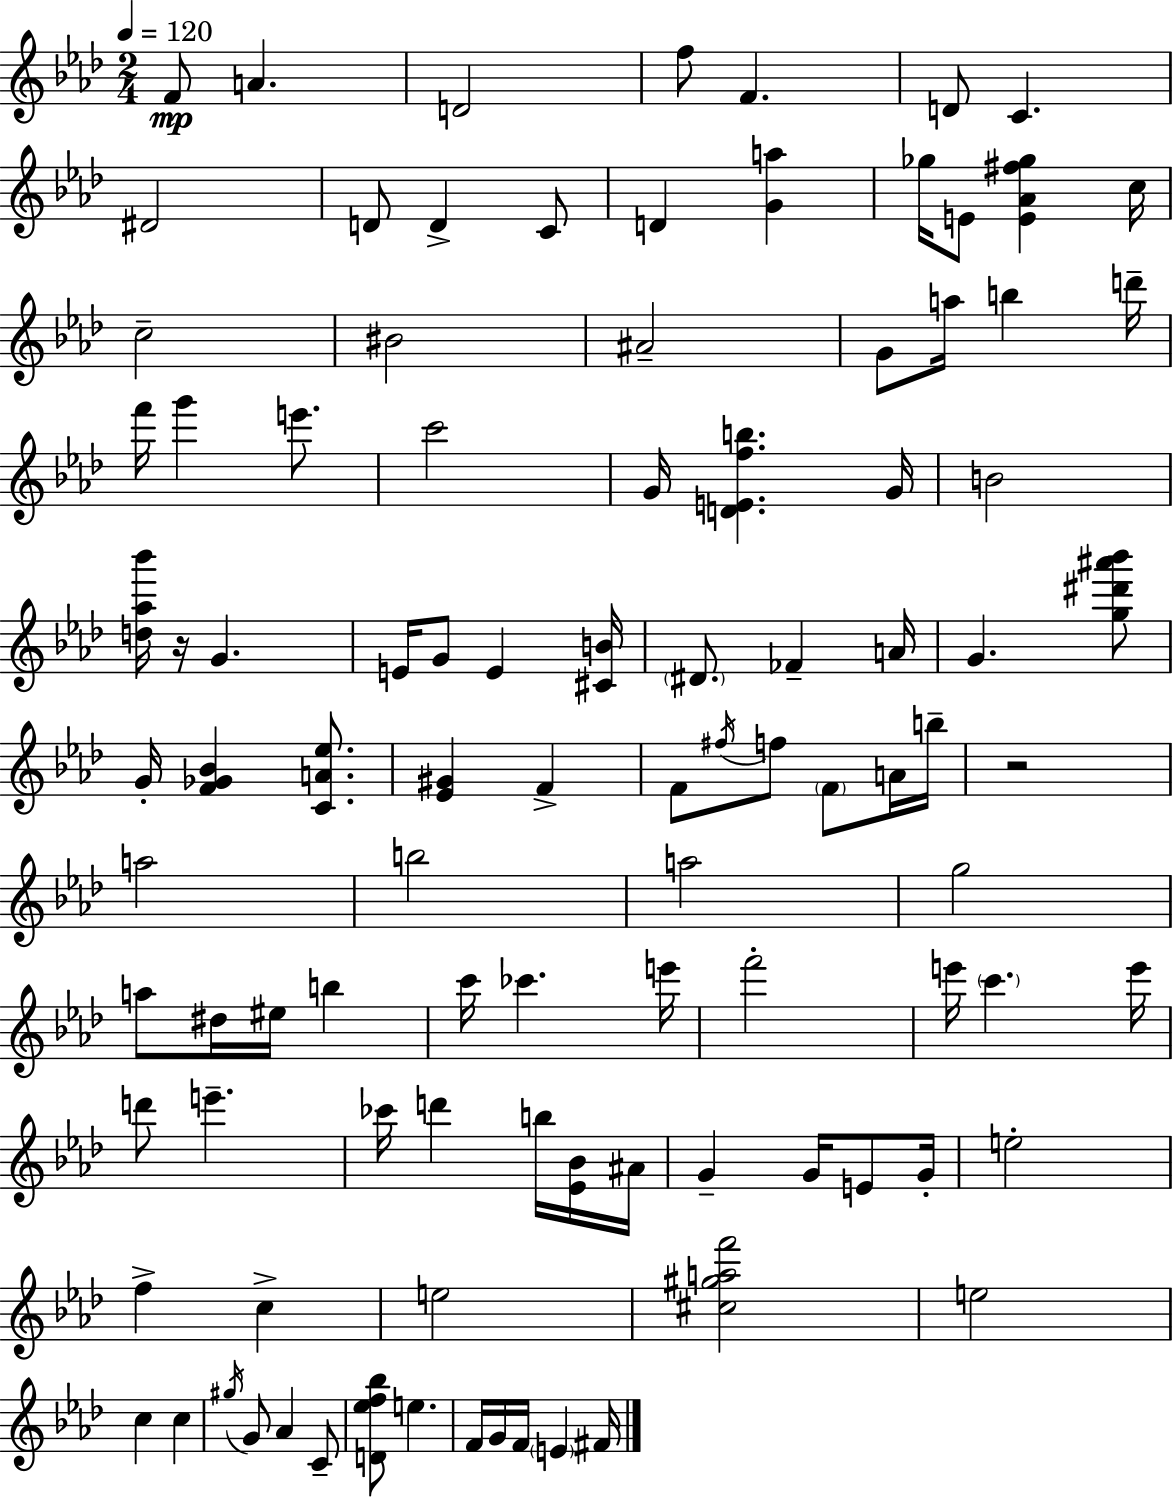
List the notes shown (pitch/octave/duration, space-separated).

F4/e A4/q. D4/h F5/e F4/q. D4/e C4/q. D#4/h D4/e D4/q C4/e D4/q [G4,A5]/q Gb5/s E4/e [E4,Ab4,F#5,Gb5]/q C5/s C5/h B#4/h A#4/h G4/e A5/s B5/q D6/s F6/s G6/q E6/e. C6/h G4/s [D4,E4,F5,B5]/q. G4/s B4/h [D5,Ab5,Bb6]/s R/s G4/q. E4/s G4/e E4/q [C#4,B4]/s D#4/e. Fb4/q A4/s G4/q. [G5,D#6,A#6,Bb6]/e G4/s [F4,Gb4,Bb4]/q [C4,A4,Eb5]/e. [Eb4,G#4]/q F4/q F4/e {F#5/s} F5/e F4/e A4/s B5/s R/h A5/h B5/h A5/h G5/h A5/e D#5/s E#5/s B5/q C6/s Cb6/q. E6/s F6/h E6/s C6/q. E6/s D6/e E6/q. Cb6/s D6/q B5/s [Eb4,Bb4]/s A#4/s G4/q G4/s E4/e G4/s E5/h F5/q C5/q E5/h [C#5,G#5,A5,F6]/h E5/h C5/q C5/q {G#5/s} G4/e Ab4/q C4/e [D4,Eb5,F5,Bb5]/e E5/q. F4/s G4/s F4/s E4/q F#4/s